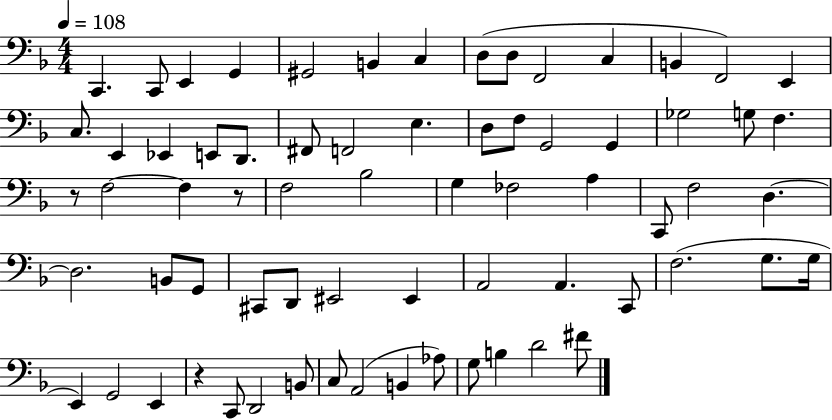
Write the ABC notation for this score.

X:1
T:
M:4/4
L:1/8
Q:1/4=108
K:F clef=bass
C,,3 C,, E,,2 G,,2 | ^G,,4 =B,,2 C,2 | (D, D, F,,4 C,2 | =B,,2 F,,4) E,,2 |
C,3/2 E,,2 _E,,2 =E,, D,,3/2 | ^F,, =F,,4 E,3 | D, F, G,,4 G,,2 | _G,4 =G, F,3 |
z F,4- F,2 z | F,4 B,4 | G,2 _F,4 A,2 | C,, F,4 D,3- |
D,6 =B,, G,, | ^C,, D,, ^E,,4 ^E,,2 | A,,4 A,,3 C,, | (F,6 G,3/2 G,/2 |
E,,2) G,,4 E,,2 | z2 C,, D,,4 =B,, | C, (A,,4 =B,,2 _A,) | G, =B,2 D4 ^F |]